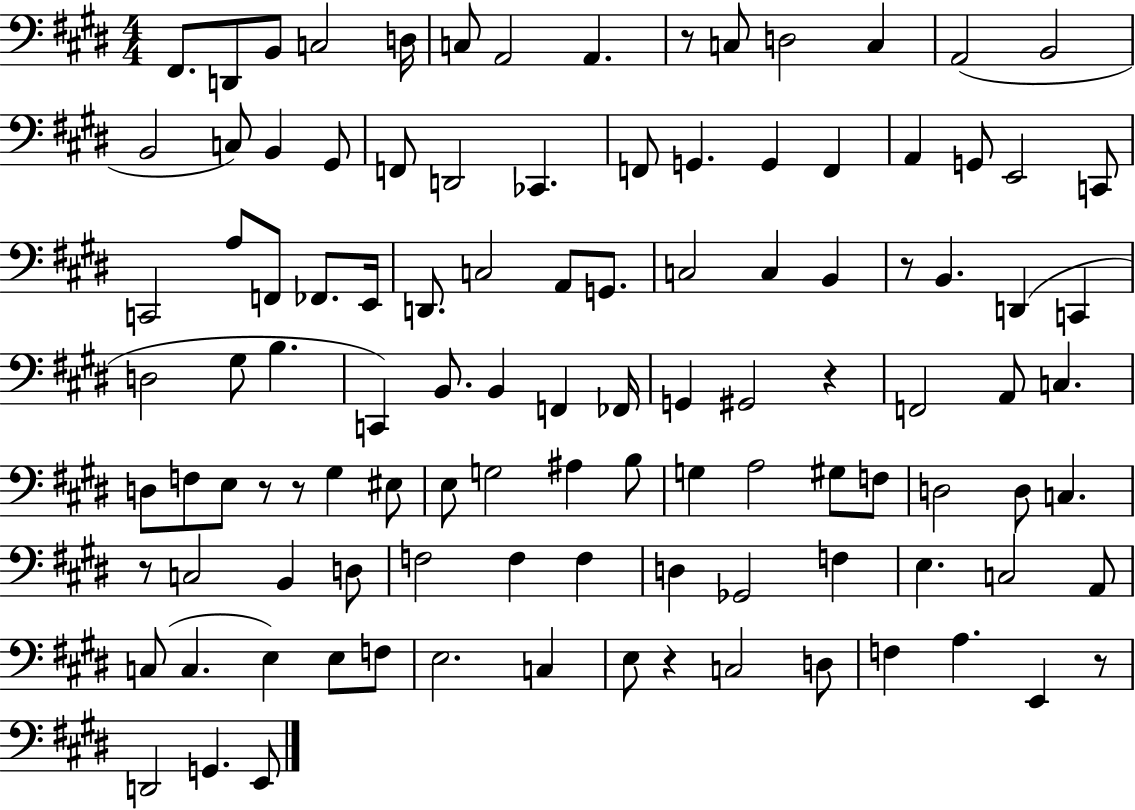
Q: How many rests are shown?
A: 8